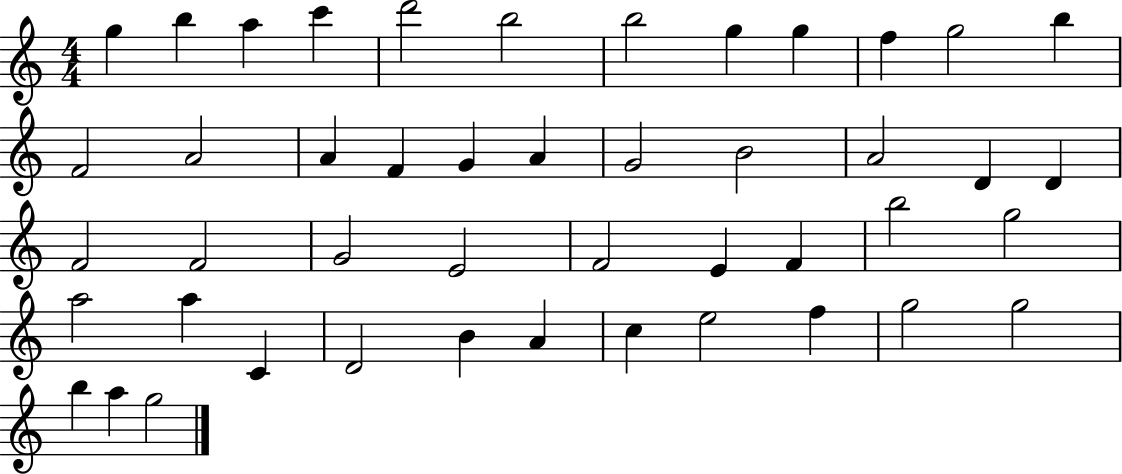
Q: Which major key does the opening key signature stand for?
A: C major